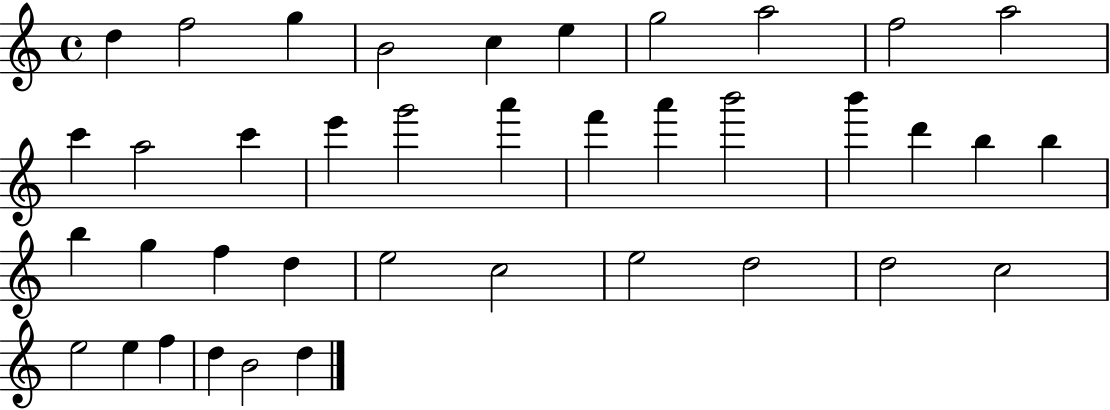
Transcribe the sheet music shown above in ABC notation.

X:1
T:
M:C
L:1/8
K:C
d2 f4 g2 | B4 c2 e2 | g4 a4 | f4 a4 |
c'2 a4 c'2 | e'2 g'4 a'2 | f'2 a'2 b'4 | b'2 d'2 b2 b2 |
b2 g2 f2 d2 | e4 c4 | e4 d4 | d4 c4 |
e4 e2 f2 | d2 B4 d2 |]